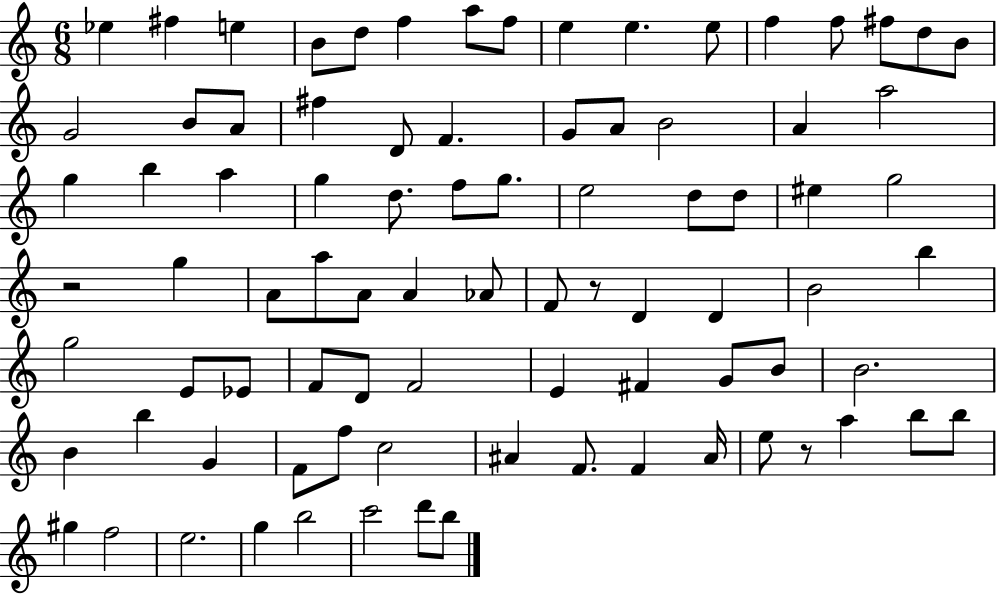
{
  \clef treble
  \numericTimeSignature
  \time 6/8
  \key c \major
  ees''4 fis''4 e''4 | b'8 d''8 f''4 a''8 f''8 | e''4 e''4. e''8 | f''4 f''8 fis''8 d''8 b'8 | \break g'2 b'8 a'8 | fis''4 d'8 f'4. | g'8 a'8 b'2 | a'4 a''2 | \break g''4 b''4 a''4 | g''4 d''8. f''8 g''8. | e''2 d''8 d''8 | eis''4 g''2 | \break r2 g''4 | a'8 a''8 a'8 a'4 aes'8 | f'8 r8 d'4 d'4 | b'2 b''4 | \break g''2 e'8 ees'8 | f'8 d'8 f'2 | e'4 fis'4 g'8 b'8 | b'2. | \break b'4 b''4 g'4 | f'8 f''8 c''2 | ais'4 f'8. f'4 ais'16 | e''8 r8 a''4 b''8 b''8 | \break gis''4 f''2 | e''2. | g''4 b''2 | c'''2 d'''8 b''8 | \break \bar "|."
}